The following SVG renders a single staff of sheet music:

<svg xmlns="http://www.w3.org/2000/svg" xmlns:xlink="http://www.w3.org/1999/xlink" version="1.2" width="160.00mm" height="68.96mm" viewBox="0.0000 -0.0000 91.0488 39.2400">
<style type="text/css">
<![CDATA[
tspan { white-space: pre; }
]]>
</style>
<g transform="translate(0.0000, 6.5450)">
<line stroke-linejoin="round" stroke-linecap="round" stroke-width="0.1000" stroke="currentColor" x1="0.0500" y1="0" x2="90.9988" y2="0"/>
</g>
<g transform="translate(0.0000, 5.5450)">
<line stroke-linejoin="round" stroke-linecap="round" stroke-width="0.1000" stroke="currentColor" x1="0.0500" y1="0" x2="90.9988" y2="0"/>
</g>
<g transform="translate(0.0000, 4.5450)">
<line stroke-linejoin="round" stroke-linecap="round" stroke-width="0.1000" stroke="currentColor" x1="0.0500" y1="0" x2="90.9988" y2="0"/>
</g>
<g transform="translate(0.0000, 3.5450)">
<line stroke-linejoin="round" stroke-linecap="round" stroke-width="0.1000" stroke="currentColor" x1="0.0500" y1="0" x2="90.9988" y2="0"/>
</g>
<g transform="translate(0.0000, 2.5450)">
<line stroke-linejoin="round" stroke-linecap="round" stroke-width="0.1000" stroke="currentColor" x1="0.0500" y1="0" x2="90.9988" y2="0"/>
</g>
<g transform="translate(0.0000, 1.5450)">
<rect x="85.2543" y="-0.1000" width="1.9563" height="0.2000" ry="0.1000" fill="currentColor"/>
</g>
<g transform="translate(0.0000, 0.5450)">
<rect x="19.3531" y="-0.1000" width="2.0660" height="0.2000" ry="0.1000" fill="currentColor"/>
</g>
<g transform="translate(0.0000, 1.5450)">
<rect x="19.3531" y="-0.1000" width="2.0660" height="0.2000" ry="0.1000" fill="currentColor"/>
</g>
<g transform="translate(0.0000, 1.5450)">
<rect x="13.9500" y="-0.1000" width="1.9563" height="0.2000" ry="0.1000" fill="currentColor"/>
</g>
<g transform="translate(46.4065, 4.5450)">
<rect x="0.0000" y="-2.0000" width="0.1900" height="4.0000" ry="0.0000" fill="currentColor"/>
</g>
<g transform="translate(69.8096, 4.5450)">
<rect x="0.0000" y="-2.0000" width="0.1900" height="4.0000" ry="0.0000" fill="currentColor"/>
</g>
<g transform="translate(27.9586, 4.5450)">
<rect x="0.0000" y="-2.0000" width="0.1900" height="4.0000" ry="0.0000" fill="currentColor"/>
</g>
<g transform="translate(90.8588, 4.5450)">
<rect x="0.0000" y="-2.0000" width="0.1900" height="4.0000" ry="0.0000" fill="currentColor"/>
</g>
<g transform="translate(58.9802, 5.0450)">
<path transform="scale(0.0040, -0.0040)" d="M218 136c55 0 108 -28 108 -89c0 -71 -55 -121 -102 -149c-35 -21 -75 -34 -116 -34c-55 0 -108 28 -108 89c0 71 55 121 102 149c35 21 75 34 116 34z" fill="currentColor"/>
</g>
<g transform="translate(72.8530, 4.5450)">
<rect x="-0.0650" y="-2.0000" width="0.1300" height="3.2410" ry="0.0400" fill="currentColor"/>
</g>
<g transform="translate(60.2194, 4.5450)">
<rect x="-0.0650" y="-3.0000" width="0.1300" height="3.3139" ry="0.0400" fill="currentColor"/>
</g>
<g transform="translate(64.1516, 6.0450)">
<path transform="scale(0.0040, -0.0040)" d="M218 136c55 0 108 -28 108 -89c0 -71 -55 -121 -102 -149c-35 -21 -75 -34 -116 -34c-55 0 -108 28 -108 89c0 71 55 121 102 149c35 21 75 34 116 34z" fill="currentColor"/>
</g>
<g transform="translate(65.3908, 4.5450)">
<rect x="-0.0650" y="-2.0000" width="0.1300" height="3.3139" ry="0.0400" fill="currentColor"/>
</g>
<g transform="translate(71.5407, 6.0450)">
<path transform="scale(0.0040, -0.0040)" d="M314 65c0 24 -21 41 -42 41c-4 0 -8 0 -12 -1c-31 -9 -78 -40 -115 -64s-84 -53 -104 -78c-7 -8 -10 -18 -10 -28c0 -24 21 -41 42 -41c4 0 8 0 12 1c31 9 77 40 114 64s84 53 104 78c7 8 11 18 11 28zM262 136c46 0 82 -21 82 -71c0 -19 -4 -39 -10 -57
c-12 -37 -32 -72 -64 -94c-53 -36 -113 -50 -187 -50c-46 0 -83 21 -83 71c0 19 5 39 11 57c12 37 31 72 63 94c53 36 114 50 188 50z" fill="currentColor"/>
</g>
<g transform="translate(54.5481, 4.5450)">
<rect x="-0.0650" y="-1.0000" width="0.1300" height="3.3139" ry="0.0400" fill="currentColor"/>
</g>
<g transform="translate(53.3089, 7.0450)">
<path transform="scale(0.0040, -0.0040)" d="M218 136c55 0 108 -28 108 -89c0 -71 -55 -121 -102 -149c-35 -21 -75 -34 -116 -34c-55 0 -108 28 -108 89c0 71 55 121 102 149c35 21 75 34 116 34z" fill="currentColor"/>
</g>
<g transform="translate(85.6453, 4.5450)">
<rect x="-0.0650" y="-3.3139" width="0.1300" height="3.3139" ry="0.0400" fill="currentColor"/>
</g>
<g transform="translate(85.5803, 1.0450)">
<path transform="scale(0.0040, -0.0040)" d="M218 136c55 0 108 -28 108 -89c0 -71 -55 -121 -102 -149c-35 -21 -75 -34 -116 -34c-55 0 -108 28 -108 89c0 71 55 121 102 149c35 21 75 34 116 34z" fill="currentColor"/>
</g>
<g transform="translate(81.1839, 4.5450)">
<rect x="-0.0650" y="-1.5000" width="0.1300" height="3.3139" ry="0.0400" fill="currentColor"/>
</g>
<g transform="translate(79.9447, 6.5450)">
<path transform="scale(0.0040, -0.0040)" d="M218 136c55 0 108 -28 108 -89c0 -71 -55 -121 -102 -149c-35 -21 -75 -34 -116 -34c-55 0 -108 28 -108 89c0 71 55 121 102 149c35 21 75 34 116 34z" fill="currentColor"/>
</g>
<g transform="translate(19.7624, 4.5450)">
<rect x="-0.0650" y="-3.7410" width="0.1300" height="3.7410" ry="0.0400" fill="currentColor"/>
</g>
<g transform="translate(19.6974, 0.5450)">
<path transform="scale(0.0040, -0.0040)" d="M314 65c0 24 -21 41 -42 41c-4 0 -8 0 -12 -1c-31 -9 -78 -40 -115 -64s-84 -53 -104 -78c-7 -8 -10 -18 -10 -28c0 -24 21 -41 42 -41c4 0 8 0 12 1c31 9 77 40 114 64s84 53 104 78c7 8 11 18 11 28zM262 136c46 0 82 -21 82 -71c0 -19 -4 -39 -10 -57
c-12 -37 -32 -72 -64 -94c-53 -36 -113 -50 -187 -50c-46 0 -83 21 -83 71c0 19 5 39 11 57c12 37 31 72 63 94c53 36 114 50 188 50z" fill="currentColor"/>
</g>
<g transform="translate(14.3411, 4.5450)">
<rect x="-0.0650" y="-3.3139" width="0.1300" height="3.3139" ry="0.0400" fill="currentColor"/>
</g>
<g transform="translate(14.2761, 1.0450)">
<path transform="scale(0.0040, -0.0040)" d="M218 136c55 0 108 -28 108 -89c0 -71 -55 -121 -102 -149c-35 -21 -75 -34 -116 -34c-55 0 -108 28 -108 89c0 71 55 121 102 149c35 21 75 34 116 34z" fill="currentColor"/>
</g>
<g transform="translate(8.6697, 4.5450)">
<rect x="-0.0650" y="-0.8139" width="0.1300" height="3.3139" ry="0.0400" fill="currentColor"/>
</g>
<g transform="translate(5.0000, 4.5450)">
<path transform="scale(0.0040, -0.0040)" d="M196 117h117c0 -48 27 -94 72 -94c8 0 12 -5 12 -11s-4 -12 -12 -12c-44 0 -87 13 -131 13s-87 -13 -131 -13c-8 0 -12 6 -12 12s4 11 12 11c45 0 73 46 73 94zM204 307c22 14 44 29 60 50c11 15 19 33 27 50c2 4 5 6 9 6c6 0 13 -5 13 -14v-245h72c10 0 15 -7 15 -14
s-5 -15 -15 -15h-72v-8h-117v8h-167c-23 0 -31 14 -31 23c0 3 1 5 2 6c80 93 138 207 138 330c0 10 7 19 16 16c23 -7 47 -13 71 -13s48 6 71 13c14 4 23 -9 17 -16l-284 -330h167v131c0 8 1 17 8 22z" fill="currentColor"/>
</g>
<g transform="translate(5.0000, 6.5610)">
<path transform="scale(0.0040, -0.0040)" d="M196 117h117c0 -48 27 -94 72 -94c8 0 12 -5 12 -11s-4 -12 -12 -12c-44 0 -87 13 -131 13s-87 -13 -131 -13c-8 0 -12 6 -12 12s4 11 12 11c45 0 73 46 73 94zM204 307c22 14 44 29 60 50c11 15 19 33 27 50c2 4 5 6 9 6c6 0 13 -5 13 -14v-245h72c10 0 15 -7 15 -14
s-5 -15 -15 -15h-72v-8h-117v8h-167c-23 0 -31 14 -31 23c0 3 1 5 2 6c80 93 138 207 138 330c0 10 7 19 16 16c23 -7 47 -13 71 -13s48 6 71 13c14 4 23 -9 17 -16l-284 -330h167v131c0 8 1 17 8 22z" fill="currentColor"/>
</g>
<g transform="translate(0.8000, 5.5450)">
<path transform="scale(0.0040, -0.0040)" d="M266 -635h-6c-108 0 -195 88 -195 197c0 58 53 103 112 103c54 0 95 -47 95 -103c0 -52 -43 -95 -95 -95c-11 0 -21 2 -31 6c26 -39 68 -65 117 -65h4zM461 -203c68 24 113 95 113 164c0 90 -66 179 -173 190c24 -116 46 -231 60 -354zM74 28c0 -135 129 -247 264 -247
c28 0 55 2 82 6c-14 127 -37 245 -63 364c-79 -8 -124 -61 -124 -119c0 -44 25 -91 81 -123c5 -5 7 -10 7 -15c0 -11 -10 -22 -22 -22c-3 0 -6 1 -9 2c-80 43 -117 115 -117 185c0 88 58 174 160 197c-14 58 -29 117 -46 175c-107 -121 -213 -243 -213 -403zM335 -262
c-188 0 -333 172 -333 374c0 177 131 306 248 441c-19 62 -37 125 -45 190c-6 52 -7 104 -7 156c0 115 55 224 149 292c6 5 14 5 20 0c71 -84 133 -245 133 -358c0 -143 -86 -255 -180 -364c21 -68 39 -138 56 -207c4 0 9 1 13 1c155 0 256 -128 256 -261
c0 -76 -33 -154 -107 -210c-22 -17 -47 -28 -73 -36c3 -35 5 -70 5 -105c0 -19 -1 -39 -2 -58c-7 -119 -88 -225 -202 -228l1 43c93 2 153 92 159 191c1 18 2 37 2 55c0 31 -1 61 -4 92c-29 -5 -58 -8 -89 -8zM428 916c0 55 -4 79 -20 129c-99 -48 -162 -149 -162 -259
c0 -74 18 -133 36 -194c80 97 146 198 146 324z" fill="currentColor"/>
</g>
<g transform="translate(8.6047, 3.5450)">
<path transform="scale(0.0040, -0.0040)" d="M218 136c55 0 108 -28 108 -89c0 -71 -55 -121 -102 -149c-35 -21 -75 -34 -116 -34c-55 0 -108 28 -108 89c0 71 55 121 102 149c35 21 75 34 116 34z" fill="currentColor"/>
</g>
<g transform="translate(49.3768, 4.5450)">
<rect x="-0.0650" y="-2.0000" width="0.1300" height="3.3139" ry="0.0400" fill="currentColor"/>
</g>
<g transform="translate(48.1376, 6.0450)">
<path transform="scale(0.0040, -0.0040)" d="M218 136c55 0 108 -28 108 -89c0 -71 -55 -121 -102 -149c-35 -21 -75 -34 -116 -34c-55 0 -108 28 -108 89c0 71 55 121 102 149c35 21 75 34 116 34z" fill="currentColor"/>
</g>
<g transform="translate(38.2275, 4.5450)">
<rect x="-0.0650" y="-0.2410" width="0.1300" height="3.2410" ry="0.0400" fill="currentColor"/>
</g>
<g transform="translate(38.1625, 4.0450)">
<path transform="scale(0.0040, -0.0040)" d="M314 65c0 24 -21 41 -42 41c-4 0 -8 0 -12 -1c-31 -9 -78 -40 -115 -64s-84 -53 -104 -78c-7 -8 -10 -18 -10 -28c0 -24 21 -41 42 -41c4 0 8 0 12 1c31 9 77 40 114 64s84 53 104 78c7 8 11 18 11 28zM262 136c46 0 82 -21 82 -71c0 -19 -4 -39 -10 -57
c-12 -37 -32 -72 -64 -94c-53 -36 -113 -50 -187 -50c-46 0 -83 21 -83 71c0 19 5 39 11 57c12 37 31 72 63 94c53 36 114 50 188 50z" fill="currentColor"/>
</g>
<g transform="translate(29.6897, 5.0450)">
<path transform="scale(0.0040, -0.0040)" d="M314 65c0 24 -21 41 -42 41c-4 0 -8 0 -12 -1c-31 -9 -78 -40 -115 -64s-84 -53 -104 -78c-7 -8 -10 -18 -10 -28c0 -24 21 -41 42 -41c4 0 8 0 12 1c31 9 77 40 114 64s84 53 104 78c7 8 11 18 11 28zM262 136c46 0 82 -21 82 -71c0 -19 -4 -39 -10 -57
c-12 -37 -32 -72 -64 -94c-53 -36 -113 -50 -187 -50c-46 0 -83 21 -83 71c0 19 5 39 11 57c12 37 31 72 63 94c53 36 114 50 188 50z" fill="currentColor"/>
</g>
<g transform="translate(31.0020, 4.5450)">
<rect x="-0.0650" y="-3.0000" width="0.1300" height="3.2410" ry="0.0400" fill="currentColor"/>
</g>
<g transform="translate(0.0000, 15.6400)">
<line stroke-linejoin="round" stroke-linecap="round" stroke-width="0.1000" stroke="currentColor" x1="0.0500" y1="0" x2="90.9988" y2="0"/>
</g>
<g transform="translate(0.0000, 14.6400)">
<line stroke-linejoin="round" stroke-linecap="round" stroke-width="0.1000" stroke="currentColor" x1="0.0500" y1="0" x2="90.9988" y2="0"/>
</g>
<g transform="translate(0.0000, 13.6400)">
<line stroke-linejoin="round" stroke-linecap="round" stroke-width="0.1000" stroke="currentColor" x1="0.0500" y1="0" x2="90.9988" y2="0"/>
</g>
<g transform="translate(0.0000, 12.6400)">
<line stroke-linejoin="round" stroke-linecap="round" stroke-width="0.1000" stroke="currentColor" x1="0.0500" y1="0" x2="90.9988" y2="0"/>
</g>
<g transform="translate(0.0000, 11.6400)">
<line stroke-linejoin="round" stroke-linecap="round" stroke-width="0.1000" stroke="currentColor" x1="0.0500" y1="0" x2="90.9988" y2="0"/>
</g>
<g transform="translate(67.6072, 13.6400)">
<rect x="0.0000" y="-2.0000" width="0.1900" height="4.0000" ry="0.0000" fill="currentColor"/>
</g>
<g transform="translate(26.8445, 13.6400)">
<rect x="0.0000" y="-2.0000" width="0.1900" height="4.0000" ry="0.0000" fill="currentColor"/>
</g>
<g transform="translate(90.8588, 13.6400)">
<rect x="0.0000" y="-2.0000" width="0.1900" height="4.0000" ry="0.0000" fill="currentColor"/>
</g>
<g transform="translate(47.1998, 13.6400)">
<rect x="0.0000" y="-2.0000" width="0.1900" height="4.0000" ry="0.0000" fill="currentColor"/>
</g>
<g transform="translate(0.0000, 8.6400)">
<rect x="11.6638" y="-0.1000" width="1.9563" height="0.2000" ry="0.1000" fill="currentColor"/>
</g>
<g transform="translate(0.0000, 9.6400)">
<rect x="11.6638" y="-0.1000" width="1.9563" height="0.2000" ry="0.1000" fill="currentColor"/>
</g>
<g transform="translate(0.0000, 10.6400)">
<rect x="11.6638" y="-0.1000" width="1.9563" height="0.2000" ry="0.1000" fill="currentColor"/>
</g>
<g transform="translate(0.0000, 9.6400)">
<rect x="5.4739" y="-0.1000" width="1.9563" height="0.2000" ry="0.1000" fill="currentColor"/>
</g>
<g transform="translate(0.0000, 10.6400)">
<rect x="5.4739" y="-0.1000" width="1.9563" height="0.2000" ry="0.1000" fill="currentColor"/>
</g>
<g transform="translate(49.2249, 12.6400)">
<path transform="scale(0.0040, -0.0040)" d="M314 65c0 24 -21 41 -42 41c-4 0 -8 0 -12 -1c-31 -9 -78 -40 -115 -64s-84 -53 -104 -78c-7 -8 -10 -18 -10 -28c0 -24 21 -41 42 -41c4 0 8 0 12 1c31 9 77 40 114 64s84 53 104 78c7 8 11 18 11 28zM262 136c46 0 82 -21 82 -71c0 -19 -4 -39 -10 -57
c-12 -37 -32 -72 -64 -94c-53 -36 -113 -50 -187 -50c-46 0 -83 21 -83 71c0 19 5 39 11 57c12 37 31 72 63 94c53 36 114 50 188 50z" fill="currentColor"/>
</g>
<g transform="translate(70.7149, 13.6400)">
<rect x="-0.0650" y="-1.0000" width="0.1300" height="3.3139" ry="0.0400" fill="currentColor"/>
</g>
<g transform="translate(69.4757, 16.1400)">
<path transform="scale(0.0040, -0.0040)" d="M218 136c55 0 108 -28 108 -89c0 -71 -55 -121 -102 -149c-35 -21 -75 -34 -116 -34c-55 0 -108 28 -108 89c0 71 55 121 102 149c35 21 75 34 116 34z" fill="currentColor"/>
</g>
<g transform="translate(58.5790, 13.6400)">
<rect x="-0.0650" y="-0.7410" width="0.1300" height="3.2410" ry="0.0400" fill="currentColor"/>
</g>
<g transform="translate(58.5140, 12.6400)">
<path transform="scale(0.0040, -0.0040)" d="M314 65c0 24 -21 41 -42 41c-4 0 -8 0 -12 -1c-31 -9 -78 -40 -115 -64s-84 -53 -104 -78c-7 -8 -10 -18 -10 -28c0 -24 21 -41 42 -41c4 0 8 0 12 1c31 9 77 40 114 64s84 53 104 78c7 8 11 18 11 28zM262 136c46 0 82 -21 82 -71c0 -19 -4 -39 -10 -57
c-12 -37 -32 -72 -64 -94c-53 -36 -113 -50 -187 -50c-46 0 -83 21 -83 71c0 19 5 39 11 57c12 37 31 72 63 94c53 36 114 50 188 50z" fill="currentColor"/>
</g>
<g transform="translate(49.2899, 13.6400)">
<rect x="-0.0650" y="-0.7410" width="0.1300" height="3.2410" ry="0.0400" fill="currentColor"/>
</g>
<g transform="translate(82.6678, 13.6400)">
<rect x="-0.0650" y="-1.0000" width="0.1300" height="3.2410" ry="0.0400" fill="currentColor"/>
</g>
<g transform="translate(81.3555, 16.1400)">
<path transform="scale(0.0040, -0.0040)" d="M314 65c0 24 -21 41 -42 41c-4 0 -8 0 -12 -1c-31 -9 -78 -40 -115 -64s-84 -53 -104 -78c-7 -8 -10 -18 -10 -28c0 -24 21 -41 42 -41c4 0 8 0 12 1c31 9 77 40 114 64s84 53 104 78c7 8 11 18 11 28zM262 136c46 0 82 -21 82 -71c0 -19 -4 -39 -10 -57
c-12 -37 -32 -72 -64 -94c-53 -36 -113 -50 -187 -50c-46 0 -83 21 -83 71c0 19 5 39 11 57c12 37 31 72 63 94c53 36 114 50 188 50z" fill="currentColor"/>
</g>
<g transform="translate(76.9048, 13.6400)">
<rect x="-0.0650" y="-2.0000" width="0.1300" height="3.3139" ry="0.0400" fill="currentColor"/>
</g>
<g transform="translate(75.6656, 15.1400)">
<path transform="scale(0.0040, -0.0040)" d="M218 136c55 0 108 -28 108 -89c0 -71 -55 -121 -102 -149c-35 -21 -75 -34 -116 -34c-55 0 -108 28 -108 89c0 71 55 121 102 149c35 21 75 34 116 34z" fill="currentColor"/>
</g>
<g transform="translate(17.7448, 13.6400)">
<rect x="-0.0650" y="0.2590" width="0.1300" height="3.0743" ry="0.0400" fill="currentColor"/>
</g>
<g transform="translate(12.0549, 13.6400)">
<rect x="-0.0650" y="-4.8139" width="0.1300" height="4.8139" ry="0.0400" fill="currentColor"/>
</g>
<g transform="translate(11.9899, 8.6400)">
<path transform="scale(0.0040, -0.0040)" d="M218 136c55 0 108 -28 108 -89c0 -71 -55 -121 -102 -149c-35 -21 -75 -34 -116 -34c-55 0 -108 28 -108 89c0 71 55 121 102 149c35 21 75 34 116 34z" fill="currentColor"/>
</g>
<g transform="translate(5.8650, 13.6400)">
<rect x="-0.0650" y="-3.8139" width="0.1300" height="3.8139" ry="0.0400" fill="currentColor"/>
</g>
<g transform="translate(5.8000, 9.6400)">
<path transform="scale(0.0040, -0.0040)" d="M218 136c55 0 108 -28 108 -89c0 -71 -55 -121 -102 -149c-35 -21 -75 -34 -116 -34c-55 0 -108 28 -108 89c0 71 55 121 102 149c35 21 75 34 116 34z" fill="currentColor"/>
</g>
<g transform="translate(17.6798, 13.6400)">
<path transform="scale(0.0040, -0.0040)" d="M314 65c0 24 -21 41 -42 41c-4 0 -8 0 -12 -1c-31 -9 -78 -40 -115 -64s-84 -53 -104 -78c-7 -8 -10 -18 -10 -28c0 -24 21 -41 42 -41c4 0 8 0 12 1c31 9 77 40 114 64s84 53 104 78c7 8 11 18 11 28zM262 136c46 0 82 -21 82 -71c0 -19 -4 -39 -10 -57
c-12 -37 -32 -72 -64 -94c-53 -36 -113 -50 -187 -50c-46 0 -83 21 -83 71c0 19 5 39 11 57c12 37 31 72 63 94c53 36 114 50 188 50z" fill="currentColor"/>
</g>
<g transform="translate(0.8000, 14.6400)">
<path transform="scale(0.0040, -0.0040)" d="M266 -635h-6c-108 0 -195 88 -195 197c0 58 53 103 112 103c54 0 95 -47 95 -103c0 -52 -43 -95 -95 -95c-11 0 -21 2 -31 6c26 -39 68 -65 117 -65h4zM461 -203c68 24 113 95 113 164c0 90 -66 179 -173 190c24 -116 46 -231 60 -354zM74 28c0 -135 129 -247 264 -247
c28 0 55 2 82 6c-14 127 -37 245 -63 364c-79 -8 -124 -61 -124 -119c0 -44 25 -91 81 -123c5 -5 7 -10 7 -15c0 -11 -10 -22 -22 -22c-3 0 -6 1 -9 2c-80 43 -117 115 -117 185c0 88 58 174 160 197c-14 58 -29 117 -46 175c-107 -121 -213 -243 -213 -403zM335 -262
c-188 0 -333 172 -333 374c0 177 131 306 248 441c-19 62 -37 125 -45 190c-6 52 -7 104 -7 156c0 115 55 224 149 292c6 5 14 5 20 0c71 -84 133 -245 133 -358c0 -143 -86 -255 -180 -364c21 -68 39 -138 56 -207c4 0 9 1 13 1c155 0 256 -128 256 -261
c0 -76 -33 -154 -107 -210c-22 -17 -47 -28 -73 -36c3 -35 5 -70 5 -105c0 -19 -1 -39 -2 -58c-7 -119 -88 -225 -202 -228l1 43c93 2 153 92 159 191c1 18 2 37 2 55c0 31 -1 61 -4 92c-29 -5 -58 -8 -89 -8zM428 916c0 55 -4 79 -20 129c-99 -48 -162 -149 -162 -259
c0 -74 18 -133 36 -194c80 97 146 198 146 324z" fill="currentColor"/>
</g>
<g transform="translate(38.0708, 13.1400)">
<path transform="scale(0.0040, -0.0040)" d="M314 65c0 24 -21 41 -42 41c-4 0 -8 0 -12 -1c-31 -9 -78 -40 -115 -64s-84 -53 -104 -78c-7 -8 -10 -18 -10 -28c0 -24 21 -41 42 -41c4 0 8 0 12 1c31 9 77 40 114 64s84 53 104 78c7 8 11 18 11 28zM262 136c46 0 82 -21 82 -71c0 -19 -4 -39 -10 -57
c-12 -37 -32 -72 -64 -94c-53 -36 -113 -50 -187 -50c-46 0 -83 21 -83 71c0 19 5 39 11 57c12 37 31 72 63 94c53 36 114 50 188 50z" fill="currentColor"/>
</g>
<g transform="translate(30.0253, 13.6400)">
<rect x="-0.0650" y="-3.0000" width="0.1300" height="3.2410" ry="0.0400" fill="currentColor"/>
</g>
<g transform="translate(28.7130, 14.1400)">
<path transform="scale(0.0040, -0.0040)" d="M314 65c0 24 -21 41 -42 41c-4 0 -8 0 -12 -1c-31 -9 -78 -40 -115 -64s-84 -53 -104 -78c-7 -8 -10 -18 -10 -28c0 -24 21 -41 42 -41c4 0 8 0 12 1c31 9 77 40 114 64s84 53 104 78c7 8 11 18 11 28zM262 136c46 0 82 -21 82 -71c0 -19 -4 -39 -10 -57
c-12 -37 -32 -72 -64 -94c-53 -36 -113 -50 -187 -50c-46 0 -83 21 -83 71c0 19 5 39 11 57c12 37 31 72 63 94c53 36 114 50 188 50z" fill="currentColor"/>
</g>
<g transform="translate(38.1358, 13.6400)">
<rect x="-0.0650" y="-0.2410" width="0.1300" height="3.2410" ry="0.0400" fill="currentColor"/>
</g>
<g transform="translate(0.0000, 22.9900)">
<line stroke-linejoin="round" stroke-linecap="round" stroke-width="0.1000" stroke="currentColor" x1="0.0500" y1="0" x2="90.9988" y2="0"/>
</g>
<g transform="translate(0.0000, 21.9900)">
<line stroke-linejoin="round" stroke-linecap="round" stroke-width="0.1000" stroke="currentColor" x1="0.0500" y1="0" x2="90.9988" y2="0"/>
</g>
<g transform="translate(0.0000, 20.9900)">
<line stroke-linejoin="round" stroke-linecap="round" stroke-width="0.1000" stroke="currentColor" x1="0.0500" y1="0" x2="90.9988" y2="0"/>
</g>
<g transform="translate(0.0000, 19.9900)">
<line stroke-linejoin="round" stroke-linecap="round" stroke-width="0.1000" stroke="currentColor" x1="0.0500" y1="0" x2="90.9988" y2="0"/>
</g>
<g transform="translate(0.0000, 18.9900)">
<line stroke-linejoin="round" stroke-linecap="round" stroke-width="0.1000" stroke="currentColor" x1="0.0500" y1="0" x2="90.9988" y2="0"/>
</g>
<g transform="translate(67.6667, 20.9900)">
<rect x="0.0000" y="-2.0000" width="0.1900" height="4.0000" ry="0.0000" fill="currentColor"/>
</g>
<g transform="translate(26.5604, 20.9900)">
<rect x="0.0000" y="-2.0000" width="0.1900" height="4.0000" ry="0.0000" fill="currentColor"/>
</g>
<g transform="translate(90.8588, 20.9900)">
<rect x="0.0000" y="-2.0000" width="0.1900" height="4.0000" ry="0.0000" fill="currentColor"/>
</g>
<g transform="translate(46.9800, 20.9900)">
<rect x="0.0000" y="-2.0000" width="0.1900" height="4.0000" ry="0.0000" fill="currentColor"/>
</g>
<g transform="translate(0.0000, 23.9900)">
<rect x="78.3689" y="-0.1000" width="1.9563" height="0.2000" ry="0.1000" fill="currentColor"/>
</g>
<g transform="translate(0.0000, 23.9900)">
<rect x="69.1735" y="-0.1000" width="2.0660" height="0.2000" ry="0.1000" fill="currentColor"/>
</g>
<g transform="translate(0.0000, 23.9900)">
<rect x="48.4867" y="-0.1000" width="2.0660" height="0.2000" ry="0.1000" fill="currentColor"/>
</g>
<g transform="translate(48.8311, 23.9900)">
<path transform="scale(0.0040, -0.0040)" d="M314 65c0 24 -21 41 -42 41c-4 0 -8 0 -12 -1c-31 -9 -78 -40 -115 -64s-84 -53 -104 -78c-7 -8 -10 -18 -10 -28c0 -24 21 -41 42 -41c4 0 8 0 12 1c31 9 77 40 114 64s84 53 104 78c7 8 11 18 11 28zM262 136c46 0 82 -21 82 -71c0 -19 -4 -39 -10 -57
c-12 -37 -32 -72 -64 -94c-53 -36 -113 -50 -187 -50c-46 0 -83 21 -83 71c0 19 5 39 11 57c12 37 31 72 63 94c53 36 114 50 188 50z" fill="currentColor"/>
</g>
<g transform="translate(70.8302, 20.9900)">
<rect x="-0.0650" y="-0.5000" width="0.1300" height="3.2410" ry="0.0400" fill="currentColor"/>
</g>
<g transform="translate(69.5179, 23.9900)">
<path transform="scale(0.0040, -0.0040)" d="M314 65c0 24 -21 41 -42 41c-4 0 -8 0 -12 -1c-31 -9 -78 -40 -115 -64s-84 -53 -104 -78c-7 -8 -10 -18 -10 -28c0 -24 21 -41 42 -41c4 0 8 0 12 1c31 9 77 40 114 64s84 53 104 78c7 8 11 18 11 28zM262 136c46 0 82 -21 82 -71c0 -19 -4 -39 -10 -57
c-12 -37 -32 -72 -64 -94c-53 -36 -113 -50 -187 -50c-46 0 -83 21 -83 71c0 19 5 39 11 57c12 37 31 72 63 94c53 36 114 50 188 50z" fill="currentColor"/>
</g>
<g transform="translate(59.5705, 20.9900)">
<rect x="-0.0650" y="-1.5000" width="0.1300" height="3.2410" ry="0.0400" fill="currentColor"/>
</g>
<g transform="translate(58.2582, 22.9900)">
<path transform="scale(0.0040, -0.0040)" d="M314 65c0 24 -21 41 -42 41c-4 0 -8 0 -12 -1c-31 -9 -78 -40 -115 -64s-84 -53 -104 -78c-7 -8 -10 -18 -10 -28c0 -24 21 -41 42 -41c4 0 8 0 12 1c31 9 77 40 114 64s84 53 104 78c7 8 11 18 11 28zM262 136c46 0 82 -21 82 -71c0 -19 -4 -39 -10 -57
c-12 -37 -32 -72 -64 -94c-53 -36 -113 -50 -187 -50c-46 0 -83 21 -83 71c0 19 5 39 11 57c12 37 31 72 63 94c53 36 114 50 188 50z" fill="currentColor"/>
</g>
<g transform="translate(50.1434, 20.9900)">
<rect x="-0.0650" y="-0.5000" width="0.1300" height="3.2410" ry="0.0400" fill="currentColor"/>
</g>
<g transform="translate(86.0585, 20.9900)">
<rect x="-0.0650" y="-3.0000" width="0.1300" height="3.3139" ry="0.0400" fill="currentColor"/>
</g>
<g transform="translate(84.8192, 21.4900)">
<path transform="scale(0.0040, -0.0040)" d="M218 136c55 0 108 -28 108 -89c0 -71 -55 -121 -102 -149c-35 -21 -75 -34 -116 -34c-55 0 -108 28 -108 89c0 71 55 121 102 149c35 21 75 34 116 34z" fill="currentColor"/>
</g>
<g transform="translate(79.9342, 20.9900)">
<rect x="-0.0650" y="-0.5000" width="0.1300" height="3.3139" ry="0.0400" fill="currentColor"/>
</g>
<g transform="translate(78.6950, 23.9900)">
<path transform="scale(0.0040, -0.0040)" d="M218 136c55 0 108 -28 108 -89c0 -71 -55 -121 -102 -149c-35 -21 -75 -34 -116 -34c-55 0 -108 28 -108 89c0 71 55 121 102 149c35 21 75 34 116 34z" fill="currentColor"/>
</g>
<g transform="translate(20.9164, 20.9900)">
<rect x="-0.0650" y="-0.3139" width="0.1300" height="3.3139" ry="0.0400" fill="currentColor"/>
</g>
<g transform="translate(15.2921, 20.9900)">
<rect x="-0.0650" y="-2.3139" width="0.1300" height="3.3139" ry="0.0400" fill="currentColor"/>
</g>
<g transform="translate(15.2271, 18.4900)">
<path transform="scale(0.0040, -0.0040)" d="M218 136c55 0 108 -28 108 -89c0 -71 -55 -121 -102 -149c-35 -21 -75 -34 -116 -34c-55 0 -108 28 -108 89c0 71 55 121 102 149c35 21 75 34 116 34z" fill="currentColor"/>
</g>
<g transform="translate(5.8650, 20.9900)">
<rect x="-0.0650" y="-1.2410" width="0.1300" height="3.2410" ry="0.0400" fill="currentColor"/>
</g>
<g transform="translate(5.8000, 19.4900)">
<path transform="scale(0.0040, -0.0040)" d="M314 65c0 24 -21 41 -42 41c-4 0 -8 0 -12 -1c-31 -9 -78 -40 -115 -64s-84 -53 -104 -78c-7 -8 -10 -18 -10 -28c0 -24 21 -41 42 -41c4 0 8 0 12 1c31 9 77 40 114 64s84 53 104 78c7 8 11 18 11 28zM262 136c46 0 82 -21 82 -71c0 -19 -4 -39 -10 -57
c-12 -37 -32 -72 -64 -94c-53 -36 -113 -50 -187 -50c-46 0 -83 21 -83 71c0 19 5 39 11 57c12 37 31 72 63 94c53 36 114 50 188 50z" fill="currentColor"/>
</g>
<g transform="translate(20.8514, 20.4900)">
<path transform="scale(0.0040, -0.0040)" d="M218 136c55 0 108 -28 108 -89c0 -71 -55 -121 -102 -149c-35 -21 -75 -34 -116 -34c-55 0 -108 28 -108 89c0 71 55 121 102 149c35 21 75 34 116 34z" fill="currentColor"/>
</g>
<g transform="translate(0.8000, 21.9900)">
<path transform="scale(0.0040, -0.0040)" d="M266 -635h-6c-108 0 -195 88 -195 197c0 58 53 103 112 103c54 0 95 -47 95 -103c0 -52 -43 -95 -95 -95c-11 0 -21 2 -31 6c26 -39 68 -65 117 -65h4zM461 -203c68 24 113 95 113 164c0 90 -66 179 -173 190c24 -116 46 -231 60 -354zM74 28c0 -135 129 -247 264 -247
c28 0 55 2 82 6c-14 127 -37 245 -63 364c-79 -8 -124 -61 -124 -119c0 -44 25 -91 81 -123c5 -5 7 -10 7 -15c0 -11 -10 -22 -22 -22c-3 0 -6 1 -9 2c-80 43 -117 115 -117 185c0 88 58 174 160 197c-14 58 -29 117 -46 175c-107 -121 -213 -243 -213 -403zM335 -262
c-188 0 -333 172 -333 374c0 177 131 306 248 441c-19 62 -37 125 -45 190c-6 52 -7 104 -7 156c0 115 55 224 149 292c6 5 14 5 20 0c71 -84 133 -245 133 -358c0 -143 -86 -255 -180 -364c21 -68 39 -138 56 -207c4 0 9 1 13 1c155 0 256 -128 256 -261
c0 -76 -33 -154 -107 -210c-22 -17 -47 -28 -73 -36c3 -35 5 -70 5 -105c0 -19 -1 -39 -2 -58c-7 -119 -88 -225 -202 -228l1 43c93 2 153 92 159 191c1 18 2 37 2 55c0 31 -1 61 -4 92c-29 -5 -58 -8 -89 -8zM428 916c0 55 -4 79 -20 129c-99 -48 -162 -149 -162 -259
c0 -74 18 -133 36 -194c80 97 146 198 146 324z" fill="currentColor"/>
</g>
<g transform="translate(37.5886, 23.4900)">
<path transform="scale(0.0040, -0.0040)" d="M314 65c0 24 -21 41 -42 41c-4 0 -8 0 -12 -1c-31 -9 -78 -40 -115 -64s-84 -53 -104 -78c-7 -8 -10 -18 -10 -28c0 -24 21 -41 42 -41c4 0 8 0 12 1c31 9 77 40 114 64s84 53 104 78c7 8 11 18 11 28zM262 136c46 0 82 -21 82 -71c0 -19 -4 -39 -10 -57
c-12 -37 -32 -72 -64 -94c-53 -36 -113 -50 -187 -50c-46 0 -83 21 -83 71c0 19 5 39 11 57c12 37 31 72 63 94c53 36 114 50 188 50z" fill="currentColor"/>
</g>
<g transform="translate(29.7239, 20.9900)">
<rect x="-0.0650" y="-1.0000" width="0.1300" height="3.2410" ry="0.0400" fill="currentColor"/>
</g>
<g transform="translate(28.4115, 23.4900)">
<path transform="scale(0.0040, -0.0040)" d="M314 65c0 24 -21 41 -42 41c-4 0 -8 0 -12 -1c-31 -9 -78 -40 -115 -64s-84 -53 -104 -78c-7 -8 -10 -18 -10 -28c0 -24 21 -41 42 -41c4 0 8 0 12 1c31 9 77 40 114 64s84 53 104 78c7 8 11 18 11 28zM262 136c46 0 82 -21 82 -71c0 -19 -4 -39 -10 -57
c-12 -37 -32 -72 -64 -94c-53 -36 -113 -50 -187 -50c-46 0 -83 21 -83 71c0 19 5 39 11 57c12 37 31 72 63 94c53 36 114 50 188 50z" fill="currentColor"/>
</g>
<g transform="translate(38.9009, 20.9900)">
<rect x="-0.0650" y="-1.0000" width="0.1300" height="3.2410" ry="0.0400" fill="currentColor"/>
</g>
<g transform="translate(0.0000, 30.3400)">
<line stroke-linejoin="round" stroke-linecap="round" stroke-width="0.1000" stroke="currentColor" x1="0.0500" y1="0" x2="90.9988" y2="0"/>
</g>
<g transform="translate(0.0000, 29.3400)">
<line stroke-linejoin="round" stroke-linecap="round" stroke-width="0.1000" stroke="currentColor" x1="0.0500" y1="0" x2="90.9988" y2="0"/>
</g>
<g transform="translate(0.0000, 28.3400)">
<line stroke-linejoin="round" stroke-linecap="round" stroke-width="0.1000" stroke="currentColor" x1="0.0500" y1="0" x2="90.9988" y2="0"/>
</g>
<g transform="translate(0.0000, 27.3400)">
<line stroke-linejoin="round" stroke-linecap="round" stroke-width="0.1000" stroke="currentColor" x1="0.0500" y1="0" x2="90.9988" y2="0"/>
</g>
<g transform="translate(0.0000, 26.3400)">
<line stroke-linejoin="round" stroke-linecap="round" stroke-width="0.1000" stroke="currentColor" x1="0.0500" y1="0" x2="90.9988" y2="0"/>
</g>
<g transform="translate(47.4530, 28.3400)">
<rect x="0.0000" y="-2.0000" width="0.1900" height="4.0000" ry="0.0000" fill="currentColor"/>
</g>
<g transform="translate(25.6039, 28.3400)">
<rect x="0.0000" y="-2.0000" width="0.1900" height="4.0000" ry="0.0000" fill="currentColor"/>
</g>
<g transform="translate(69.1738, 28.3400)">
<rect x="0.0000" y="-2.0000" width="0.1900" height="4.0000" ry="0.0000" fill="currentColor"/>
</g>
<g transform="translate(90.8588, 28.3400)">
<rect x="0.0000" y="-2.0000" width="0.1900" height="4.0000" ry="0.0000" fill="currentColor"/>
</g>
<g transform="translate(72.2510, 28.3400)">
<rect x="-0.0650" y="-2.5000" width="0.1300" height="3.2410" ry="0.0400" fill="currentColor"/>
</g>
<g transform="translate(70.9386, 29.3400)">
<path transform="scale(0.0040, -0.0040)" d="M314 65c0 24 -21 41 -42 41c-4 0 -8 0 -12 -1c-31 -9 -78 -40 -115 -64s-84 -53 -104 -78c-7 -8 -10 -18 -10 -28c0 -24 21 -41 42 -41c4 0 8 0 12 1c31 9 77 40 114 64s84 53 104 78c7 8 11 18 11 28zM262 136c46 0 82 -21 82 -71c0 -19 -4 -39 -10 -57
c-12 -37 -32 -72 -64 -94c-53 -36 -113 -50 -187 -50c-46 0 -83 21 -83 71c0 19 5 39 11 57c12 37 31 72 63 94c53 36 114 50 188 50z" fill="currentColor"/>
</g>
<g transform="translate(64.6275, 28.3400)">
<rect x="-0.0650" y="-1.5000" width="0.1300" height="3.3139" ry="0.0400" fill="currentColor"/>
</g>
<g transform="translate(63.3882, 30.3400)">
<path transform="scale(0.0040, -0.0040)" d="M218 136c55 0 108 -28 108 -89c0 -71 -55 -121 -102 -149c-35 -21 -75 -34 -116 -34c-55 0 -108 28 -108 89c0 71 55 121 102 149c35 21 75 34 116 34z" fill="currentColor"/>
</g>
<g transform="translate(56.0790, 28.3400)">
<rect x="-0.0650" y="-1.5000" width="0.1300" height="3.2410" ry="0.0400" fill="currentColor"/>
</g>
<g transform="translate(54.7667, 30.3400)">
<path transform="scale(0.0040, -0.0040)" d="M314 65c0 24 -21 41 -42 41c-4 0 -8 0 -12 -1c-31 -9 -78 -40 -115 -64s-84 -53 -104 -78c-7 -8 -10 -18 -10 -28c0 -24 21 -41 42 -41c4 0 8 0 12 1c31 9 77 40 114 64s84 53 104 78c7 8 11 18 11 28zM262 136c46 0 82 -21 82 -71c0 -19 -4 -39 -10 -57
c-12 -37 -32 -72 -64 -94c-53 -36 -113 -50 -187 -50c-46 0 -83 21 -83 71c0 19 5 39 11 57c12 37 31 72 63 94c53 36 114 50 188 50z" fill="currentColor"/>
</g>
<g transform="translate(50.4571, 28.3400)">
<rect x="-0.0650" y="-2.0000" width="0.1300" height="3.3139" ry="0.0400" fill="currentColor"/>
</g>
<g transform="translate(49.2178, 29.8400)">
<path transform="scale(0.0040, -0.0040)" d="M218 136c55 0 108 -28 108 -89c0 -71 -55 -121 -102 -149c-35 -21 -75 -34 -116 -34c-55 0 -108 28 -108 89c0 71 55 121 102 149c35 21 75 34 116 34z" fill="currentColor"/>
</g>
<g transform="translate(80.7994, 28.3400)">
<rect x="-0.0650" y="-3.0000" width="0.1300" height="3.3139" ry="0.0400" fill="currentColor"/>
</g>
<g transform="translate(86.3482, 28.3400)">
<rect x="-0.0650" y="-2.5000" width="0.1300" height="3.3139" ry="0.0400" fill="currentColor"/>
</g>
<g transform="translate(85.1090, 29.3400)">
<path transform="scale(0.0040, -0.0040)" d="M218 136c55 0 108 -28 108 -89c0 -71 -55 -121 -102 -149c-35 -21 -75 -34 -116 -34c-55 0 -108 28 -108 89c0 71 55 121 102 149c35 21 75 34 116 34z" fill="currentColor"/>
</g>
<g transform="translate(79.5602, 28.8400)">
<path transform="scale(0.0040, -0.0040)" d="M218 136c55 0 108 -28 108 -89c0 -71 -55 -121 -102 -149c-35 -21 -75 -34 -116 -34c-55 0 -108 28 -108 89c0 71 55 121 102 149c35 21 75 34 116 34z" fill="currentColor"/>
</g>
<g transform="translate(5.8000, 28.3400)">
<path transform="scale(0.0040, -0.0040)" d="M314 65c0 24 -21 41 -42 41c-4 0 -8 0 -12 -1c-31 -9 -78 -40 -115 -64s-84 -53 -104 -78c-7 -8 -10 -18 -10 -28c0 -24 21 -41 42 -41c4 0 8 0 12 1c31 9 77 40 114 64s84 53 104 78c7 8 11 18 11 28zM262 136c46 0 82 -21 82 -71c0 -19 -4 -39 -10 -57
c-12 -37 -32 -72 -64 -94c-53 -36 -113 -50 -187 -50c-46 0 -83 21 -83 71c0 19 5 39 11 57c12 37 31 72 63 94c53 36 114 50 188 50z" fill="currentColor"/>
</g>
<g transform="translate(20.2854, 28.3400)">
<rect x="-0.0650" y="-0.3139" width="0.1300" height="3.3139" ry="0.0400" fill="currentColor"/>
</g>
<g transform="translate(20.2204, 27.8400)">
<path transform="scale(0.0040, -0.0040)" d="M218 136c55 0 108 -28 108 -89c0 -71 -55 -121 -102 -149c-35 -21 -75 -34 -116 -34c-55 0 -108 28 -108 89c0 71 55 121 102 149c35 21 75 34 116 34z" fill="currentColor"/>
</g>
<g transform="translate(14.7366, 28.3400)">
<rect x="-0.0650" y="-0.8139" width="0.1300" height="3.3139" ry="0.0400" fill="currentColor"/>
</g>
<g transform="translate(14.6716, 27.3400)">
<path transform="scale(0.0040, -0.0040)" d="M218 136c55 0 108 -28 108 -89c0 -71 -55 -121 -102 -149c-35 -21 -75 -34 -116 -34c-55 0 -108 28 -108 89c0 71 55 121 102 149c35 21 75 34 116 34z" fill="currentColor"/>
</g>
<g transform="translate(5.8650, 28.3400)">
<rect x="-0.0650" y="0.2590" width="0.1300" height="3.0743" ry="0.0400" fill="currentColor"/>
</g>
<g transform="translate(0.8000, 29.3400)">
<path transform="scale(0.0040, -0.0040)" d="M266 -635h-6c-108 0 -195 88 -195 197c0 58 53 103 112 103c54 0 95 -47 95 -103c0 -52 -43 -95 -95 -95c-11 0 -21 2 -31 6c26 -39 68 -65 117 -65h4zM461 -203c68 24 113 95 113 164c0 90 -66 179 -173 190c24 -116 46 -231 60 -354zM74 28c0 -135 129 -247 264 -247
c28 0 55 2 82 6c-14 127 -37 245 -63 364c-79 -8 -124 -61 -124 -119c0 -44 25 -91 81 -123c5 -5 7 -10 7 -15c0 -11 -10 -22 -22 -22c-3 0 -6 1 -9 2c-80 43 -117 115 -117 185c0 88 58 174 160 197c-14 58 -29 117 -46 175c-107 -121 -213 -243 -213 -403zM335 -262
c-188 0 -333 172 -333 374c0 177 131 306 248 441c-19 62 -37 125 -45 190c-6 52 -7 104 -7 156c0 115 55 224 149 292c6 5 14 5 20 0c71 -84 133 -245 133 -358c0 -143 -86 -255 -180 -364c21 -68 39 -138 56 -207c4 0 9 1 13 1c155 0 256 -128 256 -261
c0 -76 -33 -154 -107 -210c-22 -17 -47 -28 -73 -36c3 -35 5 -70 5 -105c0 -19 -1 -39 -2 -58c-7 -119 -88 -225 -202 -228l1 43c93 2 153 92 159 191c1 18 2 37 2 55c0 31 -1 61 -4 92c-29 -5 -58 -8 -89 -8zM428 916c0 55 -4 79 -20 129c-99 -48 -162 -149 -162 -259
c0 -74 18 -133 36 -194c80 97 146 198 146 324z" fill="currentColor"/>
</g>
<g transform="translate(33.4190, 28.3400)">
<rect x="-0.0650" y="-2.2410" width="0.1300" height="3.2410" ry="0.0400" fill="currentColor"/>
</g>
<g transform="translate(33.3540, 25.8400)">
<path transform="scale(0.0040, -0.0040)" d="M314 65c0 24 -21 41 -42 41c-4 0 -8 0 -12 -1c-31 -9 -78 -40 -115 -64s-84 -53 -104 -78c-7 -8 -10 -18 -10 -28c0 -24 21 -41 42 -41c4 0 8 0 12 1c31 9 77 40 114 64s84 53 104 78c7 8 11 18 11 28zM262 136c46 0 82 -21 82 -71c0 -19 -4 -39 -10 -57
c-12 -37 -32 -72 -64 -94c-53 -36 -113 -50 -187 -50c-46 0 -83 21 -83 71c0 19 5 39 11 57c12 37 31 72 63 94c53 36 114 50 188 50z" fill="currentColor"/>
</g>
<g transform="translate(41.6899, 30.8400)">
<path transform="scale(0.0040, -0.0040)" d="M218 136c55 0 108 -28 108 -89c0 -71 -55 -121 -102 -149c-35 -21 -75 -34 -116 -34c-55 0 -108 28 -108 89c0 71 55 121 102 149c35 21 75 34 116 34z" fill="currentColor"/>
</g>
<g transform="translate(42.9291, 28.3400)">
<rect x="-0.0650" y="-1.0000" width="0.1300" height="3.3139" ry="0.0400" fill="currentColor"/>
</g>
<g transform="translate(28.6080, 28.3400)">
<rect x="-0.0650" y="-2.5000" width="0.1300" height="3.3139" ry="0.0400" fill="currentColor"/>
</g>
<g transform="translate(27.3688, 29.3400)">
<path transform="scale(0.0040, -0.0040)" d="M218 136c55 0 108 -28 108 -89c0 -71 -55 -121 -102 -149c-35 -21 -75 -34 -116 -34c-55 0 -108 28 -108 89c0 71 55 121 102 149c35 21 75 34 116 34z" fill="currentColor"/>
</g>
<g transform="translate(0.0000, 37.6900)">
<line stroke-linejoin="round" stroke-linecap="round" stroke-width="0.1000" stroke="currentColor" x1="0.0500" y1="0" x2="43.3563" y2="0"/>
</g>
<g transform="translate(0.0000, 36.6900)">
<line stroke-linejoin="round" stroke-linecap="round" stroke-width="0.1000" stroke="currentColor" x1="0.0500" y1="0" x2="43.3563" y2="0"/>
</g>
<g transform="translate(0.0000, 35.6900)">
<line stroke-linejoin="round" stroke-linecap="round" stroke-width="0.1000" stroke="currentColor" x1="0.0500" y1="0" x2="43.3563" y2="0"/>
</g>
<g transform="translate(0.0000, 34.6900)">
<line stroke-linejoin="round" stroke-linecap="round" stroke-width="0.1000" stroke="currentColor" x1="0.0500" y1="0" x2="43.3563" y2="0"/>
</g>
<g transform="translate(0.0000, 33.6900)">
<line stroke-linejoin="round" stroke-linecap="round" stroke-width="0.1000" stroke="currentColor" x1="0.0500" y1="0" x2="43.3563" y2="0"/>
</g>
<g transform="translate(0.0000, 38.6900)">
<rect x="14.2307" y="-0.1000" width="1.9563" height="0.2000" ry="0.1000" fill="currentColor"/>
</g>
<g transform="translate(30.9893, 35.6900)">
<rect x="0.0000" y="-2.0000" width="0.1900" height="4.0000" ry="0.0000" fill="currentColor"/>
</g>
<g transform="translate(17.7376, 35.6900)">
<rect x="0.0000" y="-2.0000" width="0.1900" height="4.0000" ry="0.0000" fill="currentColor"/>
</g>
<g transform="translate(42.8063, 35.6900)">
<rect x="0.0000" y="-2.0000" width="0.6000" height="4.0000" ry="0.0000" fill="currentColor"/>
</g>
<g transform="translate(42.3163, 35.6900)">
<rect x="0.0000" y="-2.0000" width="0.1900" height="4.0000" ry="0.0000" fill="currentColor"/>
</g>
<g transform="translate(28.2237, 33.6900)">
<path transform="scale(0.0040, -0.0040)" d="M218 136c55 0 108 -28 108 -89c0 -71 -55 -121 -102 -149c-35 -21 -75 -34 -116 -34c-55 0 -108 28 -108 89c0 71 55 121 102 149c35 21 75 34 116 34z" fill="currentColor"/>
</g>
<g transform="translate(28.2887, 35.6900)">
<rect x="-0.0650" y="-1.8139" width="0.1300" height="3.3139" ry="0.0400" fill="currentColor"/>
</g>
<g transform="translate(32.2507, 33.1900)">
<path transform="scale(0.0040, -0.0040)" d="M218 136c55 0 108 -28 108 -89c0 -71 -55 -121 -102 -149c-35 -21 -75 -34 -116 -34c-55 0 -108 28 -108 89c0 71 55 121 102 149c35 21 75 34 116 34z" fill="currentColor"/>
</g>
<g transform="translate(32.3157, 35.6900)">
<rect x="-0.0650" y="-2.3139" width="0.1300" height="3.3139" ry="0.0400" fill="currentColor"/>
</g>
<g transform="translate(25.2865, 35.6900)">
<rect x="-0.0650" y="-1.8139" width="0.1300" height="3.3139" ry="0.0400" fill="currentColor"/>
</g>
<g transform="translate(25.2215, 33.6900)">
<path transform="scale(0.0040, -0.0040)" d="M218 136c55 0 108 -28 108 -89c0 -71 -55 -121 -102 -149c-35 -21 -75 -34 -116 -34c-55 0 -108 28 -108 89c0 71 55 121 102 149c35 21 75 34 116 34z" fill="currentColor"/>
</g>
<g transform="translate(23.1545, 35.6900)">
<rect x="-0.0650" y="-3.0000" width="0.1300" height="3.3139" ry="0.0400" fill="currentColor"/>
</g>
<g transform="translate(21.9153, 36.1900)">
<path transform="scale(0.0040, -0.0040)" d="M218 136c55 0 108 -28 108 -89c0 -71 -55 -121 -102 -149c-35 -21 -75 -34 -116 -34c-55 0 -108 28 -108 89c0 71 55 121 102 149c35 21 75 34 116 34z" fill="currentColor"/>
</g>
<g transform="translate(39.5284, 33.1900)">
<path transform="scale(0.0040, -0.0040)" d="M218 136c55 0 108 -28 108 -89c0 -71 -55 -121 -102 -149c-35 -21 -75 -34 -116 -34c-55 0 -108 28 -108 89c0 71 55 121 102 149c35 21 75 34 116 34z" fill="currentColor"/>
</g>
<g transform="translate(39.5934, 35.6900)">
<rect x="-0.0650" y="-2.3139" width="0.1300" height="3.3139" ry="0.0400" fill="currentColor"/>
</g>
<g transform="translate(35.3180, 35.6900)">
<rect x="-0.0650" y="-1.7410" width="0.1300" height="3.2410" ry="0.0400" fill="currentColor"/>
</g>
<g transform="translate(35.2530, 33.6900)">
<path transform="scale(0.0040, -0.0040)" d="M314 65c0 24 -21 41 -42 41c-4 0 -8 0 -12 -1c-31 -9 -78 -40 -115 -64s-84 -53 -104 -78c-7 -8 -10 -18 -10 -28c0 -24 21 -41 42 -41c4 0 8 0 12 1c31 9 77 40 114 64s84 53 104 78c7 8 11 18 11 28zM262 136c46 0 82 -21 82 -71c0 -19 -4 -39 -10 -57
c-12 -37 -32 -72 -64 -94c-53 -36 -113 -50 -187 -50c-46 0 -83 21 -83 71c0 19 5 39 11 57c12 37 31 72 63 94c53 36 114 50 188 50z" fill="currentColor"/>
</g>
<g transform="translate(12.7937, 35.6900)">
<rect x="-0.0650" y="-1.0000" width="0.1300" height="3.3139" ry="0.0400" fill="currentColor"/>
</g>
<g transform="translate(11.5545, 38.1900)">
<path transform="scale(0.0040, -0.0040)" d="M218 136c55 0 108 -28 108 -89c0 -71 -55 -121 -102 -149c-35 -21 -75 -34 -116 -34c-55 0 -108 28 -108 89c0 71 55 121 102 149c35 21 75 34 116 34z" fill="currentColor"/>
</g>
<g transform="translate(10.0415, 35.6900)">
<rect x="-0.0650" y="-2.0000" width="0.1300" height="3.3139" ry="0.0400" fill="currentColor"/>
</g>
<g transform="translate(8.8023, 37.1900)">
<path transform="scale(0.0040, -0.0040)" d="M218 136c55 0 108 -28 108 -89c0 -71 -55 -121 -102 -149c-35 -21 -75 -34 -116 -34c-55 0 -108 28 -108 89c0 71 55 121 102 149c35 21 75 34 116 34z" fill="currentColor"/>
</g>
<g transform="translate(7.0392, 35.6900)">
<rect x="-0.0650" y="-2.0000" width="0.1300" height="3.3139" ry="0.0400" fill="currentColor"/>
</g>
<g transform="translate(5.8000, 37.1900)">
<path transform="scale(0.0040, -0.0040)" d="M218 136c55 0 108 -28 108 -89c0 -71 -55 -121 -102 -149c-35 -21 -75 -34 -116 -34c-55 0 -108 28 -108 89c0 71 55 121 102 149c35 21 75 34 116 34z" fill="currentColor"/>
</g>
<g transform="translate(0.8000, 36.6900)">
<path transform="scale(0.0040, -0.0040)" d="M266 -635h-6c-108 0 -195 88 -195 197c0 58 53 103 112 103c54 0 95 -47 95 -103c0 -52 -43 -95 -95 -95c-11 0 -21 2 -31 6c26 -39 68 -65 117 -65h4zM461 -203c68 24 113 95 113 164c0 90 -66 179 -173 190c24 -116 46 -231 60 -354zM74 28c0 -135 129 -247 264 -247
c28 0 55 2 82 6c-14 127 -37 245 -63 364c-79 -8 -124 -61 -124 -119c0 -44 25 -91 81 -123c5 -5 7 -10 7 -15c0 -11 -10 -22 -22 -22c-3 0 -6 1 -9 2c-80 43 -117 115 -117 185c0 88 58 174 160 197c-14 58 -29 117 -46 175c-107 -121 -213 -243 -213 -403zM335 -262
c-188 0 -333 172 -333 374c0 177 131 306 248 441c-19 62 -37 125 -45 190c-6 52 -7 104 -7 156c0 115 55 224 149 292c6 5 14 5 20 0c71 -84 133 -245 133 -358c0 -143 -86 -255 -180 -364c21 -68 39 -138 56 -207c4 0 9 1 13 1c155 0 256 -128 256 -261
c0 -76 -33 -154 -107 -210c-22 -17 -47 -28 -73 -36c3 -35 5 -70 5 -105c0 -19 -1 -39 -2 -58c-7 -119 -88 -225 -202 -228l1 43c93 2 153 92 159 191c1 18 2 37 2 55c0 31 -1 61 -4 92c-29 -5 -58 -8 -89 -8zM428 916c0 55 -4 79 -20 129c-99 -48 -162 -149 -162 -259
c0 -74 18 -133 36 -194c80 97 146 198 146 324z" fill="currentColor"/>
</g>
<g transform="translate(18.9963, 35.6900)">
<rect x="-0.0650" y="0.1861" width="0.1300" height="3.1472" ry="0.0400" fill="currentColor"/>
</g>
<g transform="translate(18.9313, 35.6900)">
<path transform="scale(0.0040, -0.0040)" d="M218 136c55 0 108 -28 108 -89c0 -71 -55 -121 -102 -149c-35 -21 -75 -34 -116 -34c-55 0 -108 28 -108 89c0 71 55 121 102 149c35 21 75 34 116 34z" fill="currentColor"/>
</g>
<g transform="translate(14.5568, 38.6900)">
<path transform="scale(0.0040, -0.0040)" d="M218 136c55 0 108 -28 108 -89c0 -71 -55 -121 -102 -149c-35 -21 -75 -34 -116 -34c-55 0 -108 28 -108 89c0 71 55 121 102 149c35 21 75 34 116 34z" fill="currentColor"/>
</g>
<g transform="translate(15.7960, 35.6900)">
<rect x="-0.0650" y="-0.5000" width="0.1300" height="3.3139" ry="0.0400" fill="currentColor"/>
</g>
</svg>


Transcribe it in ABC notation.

X:1
T:
M:4/4
L:1/8
K:C
d2 b2 c'4 | A4 c4 | F2 D2 A2 F2 | F4 E2 b2 |
c'2 e'2 B4 | A4 c4 | d4 d4 | D2 F2 D4 |
e4 g2 c2 | D4 D4 | C4 E4 | C4 C2 A2 |
B4 d2 c2 | G2 g4 D2 | F2 E4 E2 | G4 A2 G2 |
F2 F2 D2 C2 | B2 A2 f2 f2 | g2 f4 g2 |]